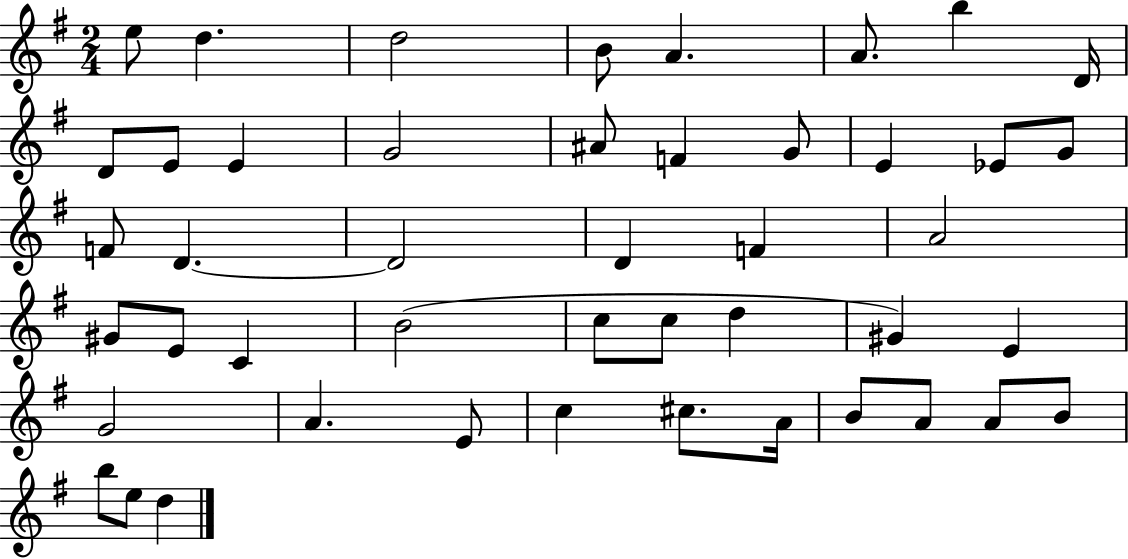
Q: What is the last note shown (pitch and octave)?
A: D5